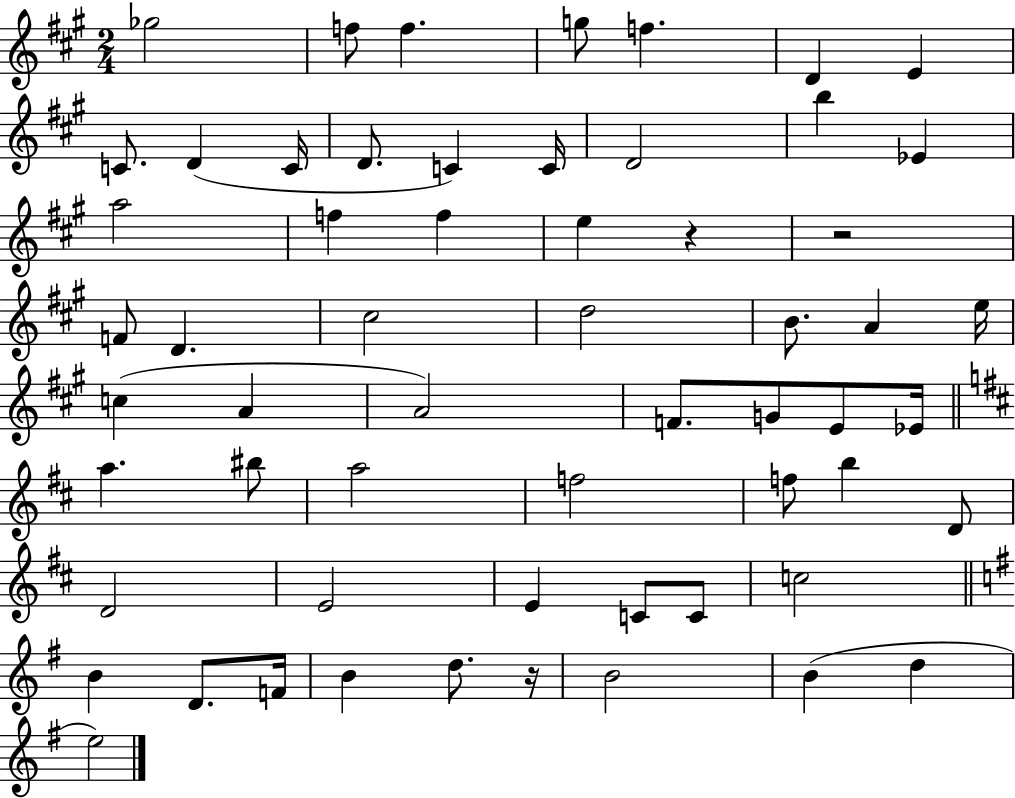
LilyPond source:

{
  \clef treble
  \numericTimeSignature
  \time 2/4
  \key a \major
  ges''2 | f''8 f''4. | g''8 f''4. | d'4 e'4 | \break c'8. d'4( c'16 | d'8. c'4) c'16 | d'2 | b''4 ees'4 | \break a''2 | f''4 f''4 | e''4 r4 | r2 | \break f'8 d'4. | cis''2 | d''2 | b'8. a'4 e''16 | \break c''4( a'4 | a'2) | f'8. g'8 e'8 ees'16 | \bar "||" \break \key d \major a''4. bis''8 | a''2 | f''2 | f''8 b''4 d'8 | \break d'2 | e'2 | e'4 c'8 c'8 | c''2 | \break \bar "||" \break \key g \major b'4 d'8. f'16 | b'4 d''8. r16 | b'2 | b'4( d''4 | \break e''2) | \bar "|."
}